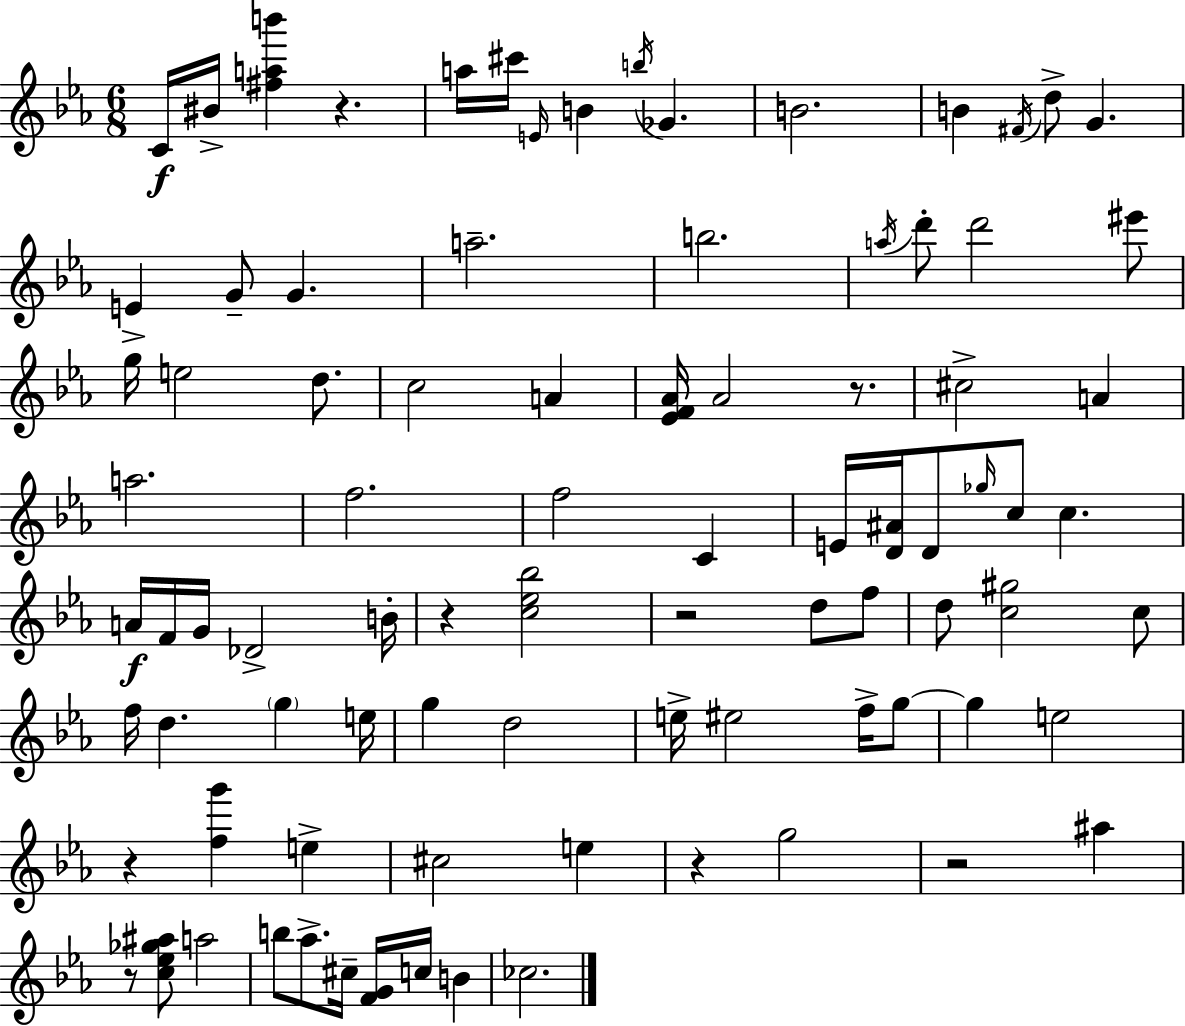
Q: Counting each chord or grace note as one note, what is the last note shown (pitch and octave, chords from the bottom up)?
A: Cb5